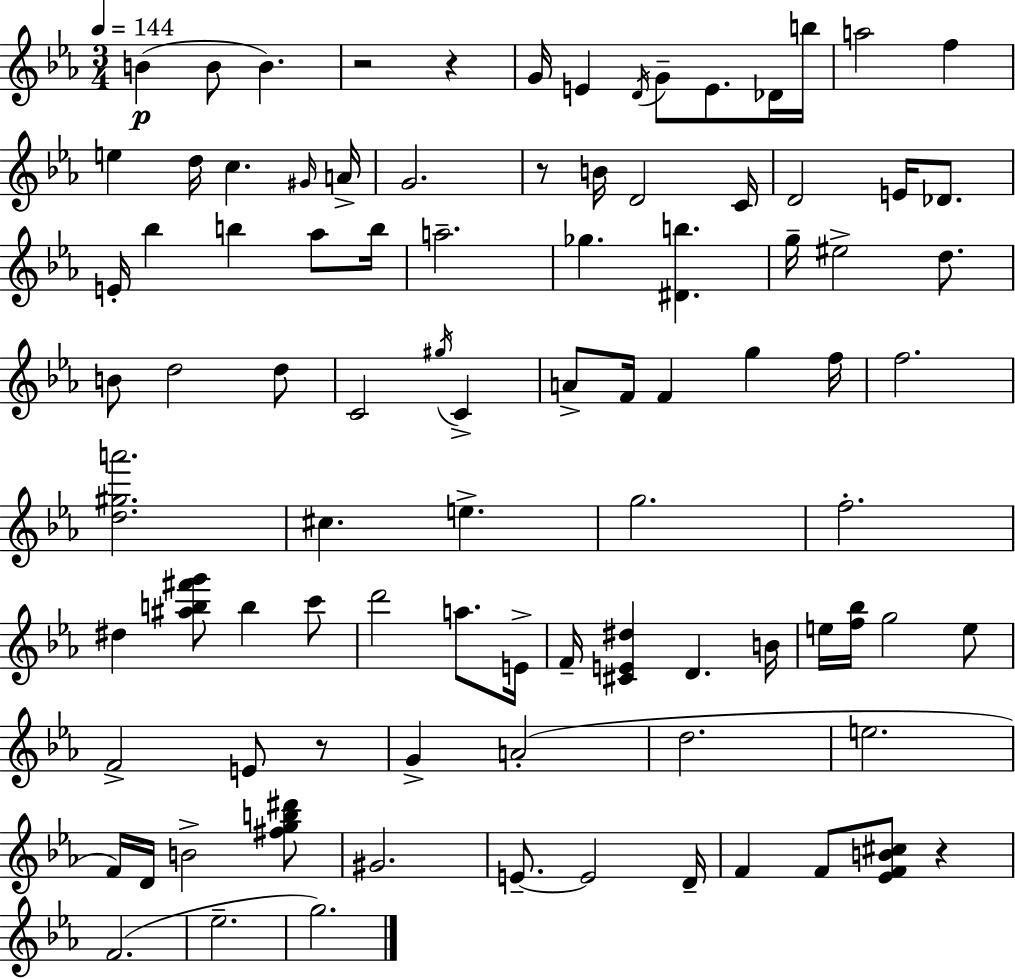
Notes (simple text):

B4/q B4/e B4/q. R/h R/q G4/s E4/q {D4/s} G4/e E4/e. Db4/s B5/s A5/h F5/q E5/q D5/s C5/q. {G#4/s} A4/s G4/h. R/e B4/s D4/h C4/s D4/h E4/s Db4/e. E4/s Bb5/q B5/q Ab5/e B5/s A5/h. Gb5/q. [D#4,B5]/q. G5/s E#5/h D5/e. B4/e D5/h D5/e C4/h {G#5/s} C4/q A4/e F4/s F4/q G5/q F5/s F5/h. [D5,G#5,A6]/h. C#5/q. E5/q. G5/h. F5/h. D#5/q [A#5,B5,F#6,G6]/e B5/q C6/e D6/h A5/e. E4/s F4/s [C#4,E4,D#5]/q D4/q. B4/s E5/s [F5,Bb5]/s G5/h E5/e F4/h E4/e R/e G4/q A4/h D5/h. E5/h. F4/s D4/s B4/h [F#5,G5,B5,D#6]/e G#4/h. E4/e. E4/h D4/s F4/q F4/e [Eb4,F4,B4,C#5]/e R/q F4/h. Eb5/h. G5/h.